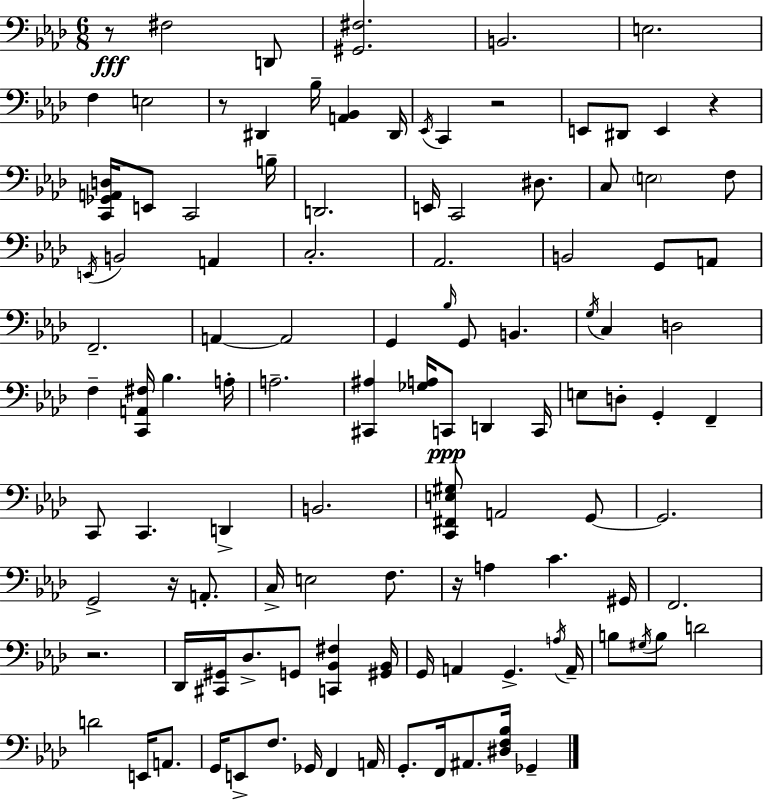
{
  \clef bass
  \numericTimeSignature
  \time 6/8
  \key aes \major
  r8\fff fis2 d,8 | <gis, fis>2. | b,2. | e2. | \break f4 e2 | r8 dis,4 bes16-- <a, bes,>4 dis,16 | \acciaccatura { ees,16 } c,4 r2 | e,8 dis,8 e,4 r4 | \break <c, ges, a, d>16 e,8 c,2 b16-- | d,2. | e,16 c,2 dis8. | c8 \parenthesize e2 f8 | \break \acciaccatura { e,16 } b,2 a,4 | c2.-. | aes,2. | b,2 g,8 a,8 | \break f,2.-- | a,4~ a,2 | g,4 \grace { bes16 } g,8 b,4. | \acciaccatura { g16 } c4 d2 | \break f4-- <c, a, fis>16 bes4. a16-. | a2.-- | <cis, ais>4 <ges a>16 c,8\ppp d,4 c,16 | e8 d8-. g,4-. f,4-- | \break c,8 c,4. d,4-> | b,2. | <c, fis, e gis>8 a,2 g,8~ | g,2. | \break g,2-> r16 a,8.-. | c16-> e2 f8. | r16 a4 c'4. gis,16 | f,2. | \break r2. | des,16 <cis, gis,>16 des8.-> g,8 <c, bes, fis>4 <gis, bes,>16 | g,16 a,4 g,4.-> \acciaccatura { a16 } a,16-- | b8 \acciaccatura { gis16 } b8 d'2 | \break d'2 e,16 a,8. | g,16 e,8-> f8. ges,16 f,4 a,16 | g,8.-. f,16 ais,8. <dis f bes>16 ges,4-- | \bar "|."
}